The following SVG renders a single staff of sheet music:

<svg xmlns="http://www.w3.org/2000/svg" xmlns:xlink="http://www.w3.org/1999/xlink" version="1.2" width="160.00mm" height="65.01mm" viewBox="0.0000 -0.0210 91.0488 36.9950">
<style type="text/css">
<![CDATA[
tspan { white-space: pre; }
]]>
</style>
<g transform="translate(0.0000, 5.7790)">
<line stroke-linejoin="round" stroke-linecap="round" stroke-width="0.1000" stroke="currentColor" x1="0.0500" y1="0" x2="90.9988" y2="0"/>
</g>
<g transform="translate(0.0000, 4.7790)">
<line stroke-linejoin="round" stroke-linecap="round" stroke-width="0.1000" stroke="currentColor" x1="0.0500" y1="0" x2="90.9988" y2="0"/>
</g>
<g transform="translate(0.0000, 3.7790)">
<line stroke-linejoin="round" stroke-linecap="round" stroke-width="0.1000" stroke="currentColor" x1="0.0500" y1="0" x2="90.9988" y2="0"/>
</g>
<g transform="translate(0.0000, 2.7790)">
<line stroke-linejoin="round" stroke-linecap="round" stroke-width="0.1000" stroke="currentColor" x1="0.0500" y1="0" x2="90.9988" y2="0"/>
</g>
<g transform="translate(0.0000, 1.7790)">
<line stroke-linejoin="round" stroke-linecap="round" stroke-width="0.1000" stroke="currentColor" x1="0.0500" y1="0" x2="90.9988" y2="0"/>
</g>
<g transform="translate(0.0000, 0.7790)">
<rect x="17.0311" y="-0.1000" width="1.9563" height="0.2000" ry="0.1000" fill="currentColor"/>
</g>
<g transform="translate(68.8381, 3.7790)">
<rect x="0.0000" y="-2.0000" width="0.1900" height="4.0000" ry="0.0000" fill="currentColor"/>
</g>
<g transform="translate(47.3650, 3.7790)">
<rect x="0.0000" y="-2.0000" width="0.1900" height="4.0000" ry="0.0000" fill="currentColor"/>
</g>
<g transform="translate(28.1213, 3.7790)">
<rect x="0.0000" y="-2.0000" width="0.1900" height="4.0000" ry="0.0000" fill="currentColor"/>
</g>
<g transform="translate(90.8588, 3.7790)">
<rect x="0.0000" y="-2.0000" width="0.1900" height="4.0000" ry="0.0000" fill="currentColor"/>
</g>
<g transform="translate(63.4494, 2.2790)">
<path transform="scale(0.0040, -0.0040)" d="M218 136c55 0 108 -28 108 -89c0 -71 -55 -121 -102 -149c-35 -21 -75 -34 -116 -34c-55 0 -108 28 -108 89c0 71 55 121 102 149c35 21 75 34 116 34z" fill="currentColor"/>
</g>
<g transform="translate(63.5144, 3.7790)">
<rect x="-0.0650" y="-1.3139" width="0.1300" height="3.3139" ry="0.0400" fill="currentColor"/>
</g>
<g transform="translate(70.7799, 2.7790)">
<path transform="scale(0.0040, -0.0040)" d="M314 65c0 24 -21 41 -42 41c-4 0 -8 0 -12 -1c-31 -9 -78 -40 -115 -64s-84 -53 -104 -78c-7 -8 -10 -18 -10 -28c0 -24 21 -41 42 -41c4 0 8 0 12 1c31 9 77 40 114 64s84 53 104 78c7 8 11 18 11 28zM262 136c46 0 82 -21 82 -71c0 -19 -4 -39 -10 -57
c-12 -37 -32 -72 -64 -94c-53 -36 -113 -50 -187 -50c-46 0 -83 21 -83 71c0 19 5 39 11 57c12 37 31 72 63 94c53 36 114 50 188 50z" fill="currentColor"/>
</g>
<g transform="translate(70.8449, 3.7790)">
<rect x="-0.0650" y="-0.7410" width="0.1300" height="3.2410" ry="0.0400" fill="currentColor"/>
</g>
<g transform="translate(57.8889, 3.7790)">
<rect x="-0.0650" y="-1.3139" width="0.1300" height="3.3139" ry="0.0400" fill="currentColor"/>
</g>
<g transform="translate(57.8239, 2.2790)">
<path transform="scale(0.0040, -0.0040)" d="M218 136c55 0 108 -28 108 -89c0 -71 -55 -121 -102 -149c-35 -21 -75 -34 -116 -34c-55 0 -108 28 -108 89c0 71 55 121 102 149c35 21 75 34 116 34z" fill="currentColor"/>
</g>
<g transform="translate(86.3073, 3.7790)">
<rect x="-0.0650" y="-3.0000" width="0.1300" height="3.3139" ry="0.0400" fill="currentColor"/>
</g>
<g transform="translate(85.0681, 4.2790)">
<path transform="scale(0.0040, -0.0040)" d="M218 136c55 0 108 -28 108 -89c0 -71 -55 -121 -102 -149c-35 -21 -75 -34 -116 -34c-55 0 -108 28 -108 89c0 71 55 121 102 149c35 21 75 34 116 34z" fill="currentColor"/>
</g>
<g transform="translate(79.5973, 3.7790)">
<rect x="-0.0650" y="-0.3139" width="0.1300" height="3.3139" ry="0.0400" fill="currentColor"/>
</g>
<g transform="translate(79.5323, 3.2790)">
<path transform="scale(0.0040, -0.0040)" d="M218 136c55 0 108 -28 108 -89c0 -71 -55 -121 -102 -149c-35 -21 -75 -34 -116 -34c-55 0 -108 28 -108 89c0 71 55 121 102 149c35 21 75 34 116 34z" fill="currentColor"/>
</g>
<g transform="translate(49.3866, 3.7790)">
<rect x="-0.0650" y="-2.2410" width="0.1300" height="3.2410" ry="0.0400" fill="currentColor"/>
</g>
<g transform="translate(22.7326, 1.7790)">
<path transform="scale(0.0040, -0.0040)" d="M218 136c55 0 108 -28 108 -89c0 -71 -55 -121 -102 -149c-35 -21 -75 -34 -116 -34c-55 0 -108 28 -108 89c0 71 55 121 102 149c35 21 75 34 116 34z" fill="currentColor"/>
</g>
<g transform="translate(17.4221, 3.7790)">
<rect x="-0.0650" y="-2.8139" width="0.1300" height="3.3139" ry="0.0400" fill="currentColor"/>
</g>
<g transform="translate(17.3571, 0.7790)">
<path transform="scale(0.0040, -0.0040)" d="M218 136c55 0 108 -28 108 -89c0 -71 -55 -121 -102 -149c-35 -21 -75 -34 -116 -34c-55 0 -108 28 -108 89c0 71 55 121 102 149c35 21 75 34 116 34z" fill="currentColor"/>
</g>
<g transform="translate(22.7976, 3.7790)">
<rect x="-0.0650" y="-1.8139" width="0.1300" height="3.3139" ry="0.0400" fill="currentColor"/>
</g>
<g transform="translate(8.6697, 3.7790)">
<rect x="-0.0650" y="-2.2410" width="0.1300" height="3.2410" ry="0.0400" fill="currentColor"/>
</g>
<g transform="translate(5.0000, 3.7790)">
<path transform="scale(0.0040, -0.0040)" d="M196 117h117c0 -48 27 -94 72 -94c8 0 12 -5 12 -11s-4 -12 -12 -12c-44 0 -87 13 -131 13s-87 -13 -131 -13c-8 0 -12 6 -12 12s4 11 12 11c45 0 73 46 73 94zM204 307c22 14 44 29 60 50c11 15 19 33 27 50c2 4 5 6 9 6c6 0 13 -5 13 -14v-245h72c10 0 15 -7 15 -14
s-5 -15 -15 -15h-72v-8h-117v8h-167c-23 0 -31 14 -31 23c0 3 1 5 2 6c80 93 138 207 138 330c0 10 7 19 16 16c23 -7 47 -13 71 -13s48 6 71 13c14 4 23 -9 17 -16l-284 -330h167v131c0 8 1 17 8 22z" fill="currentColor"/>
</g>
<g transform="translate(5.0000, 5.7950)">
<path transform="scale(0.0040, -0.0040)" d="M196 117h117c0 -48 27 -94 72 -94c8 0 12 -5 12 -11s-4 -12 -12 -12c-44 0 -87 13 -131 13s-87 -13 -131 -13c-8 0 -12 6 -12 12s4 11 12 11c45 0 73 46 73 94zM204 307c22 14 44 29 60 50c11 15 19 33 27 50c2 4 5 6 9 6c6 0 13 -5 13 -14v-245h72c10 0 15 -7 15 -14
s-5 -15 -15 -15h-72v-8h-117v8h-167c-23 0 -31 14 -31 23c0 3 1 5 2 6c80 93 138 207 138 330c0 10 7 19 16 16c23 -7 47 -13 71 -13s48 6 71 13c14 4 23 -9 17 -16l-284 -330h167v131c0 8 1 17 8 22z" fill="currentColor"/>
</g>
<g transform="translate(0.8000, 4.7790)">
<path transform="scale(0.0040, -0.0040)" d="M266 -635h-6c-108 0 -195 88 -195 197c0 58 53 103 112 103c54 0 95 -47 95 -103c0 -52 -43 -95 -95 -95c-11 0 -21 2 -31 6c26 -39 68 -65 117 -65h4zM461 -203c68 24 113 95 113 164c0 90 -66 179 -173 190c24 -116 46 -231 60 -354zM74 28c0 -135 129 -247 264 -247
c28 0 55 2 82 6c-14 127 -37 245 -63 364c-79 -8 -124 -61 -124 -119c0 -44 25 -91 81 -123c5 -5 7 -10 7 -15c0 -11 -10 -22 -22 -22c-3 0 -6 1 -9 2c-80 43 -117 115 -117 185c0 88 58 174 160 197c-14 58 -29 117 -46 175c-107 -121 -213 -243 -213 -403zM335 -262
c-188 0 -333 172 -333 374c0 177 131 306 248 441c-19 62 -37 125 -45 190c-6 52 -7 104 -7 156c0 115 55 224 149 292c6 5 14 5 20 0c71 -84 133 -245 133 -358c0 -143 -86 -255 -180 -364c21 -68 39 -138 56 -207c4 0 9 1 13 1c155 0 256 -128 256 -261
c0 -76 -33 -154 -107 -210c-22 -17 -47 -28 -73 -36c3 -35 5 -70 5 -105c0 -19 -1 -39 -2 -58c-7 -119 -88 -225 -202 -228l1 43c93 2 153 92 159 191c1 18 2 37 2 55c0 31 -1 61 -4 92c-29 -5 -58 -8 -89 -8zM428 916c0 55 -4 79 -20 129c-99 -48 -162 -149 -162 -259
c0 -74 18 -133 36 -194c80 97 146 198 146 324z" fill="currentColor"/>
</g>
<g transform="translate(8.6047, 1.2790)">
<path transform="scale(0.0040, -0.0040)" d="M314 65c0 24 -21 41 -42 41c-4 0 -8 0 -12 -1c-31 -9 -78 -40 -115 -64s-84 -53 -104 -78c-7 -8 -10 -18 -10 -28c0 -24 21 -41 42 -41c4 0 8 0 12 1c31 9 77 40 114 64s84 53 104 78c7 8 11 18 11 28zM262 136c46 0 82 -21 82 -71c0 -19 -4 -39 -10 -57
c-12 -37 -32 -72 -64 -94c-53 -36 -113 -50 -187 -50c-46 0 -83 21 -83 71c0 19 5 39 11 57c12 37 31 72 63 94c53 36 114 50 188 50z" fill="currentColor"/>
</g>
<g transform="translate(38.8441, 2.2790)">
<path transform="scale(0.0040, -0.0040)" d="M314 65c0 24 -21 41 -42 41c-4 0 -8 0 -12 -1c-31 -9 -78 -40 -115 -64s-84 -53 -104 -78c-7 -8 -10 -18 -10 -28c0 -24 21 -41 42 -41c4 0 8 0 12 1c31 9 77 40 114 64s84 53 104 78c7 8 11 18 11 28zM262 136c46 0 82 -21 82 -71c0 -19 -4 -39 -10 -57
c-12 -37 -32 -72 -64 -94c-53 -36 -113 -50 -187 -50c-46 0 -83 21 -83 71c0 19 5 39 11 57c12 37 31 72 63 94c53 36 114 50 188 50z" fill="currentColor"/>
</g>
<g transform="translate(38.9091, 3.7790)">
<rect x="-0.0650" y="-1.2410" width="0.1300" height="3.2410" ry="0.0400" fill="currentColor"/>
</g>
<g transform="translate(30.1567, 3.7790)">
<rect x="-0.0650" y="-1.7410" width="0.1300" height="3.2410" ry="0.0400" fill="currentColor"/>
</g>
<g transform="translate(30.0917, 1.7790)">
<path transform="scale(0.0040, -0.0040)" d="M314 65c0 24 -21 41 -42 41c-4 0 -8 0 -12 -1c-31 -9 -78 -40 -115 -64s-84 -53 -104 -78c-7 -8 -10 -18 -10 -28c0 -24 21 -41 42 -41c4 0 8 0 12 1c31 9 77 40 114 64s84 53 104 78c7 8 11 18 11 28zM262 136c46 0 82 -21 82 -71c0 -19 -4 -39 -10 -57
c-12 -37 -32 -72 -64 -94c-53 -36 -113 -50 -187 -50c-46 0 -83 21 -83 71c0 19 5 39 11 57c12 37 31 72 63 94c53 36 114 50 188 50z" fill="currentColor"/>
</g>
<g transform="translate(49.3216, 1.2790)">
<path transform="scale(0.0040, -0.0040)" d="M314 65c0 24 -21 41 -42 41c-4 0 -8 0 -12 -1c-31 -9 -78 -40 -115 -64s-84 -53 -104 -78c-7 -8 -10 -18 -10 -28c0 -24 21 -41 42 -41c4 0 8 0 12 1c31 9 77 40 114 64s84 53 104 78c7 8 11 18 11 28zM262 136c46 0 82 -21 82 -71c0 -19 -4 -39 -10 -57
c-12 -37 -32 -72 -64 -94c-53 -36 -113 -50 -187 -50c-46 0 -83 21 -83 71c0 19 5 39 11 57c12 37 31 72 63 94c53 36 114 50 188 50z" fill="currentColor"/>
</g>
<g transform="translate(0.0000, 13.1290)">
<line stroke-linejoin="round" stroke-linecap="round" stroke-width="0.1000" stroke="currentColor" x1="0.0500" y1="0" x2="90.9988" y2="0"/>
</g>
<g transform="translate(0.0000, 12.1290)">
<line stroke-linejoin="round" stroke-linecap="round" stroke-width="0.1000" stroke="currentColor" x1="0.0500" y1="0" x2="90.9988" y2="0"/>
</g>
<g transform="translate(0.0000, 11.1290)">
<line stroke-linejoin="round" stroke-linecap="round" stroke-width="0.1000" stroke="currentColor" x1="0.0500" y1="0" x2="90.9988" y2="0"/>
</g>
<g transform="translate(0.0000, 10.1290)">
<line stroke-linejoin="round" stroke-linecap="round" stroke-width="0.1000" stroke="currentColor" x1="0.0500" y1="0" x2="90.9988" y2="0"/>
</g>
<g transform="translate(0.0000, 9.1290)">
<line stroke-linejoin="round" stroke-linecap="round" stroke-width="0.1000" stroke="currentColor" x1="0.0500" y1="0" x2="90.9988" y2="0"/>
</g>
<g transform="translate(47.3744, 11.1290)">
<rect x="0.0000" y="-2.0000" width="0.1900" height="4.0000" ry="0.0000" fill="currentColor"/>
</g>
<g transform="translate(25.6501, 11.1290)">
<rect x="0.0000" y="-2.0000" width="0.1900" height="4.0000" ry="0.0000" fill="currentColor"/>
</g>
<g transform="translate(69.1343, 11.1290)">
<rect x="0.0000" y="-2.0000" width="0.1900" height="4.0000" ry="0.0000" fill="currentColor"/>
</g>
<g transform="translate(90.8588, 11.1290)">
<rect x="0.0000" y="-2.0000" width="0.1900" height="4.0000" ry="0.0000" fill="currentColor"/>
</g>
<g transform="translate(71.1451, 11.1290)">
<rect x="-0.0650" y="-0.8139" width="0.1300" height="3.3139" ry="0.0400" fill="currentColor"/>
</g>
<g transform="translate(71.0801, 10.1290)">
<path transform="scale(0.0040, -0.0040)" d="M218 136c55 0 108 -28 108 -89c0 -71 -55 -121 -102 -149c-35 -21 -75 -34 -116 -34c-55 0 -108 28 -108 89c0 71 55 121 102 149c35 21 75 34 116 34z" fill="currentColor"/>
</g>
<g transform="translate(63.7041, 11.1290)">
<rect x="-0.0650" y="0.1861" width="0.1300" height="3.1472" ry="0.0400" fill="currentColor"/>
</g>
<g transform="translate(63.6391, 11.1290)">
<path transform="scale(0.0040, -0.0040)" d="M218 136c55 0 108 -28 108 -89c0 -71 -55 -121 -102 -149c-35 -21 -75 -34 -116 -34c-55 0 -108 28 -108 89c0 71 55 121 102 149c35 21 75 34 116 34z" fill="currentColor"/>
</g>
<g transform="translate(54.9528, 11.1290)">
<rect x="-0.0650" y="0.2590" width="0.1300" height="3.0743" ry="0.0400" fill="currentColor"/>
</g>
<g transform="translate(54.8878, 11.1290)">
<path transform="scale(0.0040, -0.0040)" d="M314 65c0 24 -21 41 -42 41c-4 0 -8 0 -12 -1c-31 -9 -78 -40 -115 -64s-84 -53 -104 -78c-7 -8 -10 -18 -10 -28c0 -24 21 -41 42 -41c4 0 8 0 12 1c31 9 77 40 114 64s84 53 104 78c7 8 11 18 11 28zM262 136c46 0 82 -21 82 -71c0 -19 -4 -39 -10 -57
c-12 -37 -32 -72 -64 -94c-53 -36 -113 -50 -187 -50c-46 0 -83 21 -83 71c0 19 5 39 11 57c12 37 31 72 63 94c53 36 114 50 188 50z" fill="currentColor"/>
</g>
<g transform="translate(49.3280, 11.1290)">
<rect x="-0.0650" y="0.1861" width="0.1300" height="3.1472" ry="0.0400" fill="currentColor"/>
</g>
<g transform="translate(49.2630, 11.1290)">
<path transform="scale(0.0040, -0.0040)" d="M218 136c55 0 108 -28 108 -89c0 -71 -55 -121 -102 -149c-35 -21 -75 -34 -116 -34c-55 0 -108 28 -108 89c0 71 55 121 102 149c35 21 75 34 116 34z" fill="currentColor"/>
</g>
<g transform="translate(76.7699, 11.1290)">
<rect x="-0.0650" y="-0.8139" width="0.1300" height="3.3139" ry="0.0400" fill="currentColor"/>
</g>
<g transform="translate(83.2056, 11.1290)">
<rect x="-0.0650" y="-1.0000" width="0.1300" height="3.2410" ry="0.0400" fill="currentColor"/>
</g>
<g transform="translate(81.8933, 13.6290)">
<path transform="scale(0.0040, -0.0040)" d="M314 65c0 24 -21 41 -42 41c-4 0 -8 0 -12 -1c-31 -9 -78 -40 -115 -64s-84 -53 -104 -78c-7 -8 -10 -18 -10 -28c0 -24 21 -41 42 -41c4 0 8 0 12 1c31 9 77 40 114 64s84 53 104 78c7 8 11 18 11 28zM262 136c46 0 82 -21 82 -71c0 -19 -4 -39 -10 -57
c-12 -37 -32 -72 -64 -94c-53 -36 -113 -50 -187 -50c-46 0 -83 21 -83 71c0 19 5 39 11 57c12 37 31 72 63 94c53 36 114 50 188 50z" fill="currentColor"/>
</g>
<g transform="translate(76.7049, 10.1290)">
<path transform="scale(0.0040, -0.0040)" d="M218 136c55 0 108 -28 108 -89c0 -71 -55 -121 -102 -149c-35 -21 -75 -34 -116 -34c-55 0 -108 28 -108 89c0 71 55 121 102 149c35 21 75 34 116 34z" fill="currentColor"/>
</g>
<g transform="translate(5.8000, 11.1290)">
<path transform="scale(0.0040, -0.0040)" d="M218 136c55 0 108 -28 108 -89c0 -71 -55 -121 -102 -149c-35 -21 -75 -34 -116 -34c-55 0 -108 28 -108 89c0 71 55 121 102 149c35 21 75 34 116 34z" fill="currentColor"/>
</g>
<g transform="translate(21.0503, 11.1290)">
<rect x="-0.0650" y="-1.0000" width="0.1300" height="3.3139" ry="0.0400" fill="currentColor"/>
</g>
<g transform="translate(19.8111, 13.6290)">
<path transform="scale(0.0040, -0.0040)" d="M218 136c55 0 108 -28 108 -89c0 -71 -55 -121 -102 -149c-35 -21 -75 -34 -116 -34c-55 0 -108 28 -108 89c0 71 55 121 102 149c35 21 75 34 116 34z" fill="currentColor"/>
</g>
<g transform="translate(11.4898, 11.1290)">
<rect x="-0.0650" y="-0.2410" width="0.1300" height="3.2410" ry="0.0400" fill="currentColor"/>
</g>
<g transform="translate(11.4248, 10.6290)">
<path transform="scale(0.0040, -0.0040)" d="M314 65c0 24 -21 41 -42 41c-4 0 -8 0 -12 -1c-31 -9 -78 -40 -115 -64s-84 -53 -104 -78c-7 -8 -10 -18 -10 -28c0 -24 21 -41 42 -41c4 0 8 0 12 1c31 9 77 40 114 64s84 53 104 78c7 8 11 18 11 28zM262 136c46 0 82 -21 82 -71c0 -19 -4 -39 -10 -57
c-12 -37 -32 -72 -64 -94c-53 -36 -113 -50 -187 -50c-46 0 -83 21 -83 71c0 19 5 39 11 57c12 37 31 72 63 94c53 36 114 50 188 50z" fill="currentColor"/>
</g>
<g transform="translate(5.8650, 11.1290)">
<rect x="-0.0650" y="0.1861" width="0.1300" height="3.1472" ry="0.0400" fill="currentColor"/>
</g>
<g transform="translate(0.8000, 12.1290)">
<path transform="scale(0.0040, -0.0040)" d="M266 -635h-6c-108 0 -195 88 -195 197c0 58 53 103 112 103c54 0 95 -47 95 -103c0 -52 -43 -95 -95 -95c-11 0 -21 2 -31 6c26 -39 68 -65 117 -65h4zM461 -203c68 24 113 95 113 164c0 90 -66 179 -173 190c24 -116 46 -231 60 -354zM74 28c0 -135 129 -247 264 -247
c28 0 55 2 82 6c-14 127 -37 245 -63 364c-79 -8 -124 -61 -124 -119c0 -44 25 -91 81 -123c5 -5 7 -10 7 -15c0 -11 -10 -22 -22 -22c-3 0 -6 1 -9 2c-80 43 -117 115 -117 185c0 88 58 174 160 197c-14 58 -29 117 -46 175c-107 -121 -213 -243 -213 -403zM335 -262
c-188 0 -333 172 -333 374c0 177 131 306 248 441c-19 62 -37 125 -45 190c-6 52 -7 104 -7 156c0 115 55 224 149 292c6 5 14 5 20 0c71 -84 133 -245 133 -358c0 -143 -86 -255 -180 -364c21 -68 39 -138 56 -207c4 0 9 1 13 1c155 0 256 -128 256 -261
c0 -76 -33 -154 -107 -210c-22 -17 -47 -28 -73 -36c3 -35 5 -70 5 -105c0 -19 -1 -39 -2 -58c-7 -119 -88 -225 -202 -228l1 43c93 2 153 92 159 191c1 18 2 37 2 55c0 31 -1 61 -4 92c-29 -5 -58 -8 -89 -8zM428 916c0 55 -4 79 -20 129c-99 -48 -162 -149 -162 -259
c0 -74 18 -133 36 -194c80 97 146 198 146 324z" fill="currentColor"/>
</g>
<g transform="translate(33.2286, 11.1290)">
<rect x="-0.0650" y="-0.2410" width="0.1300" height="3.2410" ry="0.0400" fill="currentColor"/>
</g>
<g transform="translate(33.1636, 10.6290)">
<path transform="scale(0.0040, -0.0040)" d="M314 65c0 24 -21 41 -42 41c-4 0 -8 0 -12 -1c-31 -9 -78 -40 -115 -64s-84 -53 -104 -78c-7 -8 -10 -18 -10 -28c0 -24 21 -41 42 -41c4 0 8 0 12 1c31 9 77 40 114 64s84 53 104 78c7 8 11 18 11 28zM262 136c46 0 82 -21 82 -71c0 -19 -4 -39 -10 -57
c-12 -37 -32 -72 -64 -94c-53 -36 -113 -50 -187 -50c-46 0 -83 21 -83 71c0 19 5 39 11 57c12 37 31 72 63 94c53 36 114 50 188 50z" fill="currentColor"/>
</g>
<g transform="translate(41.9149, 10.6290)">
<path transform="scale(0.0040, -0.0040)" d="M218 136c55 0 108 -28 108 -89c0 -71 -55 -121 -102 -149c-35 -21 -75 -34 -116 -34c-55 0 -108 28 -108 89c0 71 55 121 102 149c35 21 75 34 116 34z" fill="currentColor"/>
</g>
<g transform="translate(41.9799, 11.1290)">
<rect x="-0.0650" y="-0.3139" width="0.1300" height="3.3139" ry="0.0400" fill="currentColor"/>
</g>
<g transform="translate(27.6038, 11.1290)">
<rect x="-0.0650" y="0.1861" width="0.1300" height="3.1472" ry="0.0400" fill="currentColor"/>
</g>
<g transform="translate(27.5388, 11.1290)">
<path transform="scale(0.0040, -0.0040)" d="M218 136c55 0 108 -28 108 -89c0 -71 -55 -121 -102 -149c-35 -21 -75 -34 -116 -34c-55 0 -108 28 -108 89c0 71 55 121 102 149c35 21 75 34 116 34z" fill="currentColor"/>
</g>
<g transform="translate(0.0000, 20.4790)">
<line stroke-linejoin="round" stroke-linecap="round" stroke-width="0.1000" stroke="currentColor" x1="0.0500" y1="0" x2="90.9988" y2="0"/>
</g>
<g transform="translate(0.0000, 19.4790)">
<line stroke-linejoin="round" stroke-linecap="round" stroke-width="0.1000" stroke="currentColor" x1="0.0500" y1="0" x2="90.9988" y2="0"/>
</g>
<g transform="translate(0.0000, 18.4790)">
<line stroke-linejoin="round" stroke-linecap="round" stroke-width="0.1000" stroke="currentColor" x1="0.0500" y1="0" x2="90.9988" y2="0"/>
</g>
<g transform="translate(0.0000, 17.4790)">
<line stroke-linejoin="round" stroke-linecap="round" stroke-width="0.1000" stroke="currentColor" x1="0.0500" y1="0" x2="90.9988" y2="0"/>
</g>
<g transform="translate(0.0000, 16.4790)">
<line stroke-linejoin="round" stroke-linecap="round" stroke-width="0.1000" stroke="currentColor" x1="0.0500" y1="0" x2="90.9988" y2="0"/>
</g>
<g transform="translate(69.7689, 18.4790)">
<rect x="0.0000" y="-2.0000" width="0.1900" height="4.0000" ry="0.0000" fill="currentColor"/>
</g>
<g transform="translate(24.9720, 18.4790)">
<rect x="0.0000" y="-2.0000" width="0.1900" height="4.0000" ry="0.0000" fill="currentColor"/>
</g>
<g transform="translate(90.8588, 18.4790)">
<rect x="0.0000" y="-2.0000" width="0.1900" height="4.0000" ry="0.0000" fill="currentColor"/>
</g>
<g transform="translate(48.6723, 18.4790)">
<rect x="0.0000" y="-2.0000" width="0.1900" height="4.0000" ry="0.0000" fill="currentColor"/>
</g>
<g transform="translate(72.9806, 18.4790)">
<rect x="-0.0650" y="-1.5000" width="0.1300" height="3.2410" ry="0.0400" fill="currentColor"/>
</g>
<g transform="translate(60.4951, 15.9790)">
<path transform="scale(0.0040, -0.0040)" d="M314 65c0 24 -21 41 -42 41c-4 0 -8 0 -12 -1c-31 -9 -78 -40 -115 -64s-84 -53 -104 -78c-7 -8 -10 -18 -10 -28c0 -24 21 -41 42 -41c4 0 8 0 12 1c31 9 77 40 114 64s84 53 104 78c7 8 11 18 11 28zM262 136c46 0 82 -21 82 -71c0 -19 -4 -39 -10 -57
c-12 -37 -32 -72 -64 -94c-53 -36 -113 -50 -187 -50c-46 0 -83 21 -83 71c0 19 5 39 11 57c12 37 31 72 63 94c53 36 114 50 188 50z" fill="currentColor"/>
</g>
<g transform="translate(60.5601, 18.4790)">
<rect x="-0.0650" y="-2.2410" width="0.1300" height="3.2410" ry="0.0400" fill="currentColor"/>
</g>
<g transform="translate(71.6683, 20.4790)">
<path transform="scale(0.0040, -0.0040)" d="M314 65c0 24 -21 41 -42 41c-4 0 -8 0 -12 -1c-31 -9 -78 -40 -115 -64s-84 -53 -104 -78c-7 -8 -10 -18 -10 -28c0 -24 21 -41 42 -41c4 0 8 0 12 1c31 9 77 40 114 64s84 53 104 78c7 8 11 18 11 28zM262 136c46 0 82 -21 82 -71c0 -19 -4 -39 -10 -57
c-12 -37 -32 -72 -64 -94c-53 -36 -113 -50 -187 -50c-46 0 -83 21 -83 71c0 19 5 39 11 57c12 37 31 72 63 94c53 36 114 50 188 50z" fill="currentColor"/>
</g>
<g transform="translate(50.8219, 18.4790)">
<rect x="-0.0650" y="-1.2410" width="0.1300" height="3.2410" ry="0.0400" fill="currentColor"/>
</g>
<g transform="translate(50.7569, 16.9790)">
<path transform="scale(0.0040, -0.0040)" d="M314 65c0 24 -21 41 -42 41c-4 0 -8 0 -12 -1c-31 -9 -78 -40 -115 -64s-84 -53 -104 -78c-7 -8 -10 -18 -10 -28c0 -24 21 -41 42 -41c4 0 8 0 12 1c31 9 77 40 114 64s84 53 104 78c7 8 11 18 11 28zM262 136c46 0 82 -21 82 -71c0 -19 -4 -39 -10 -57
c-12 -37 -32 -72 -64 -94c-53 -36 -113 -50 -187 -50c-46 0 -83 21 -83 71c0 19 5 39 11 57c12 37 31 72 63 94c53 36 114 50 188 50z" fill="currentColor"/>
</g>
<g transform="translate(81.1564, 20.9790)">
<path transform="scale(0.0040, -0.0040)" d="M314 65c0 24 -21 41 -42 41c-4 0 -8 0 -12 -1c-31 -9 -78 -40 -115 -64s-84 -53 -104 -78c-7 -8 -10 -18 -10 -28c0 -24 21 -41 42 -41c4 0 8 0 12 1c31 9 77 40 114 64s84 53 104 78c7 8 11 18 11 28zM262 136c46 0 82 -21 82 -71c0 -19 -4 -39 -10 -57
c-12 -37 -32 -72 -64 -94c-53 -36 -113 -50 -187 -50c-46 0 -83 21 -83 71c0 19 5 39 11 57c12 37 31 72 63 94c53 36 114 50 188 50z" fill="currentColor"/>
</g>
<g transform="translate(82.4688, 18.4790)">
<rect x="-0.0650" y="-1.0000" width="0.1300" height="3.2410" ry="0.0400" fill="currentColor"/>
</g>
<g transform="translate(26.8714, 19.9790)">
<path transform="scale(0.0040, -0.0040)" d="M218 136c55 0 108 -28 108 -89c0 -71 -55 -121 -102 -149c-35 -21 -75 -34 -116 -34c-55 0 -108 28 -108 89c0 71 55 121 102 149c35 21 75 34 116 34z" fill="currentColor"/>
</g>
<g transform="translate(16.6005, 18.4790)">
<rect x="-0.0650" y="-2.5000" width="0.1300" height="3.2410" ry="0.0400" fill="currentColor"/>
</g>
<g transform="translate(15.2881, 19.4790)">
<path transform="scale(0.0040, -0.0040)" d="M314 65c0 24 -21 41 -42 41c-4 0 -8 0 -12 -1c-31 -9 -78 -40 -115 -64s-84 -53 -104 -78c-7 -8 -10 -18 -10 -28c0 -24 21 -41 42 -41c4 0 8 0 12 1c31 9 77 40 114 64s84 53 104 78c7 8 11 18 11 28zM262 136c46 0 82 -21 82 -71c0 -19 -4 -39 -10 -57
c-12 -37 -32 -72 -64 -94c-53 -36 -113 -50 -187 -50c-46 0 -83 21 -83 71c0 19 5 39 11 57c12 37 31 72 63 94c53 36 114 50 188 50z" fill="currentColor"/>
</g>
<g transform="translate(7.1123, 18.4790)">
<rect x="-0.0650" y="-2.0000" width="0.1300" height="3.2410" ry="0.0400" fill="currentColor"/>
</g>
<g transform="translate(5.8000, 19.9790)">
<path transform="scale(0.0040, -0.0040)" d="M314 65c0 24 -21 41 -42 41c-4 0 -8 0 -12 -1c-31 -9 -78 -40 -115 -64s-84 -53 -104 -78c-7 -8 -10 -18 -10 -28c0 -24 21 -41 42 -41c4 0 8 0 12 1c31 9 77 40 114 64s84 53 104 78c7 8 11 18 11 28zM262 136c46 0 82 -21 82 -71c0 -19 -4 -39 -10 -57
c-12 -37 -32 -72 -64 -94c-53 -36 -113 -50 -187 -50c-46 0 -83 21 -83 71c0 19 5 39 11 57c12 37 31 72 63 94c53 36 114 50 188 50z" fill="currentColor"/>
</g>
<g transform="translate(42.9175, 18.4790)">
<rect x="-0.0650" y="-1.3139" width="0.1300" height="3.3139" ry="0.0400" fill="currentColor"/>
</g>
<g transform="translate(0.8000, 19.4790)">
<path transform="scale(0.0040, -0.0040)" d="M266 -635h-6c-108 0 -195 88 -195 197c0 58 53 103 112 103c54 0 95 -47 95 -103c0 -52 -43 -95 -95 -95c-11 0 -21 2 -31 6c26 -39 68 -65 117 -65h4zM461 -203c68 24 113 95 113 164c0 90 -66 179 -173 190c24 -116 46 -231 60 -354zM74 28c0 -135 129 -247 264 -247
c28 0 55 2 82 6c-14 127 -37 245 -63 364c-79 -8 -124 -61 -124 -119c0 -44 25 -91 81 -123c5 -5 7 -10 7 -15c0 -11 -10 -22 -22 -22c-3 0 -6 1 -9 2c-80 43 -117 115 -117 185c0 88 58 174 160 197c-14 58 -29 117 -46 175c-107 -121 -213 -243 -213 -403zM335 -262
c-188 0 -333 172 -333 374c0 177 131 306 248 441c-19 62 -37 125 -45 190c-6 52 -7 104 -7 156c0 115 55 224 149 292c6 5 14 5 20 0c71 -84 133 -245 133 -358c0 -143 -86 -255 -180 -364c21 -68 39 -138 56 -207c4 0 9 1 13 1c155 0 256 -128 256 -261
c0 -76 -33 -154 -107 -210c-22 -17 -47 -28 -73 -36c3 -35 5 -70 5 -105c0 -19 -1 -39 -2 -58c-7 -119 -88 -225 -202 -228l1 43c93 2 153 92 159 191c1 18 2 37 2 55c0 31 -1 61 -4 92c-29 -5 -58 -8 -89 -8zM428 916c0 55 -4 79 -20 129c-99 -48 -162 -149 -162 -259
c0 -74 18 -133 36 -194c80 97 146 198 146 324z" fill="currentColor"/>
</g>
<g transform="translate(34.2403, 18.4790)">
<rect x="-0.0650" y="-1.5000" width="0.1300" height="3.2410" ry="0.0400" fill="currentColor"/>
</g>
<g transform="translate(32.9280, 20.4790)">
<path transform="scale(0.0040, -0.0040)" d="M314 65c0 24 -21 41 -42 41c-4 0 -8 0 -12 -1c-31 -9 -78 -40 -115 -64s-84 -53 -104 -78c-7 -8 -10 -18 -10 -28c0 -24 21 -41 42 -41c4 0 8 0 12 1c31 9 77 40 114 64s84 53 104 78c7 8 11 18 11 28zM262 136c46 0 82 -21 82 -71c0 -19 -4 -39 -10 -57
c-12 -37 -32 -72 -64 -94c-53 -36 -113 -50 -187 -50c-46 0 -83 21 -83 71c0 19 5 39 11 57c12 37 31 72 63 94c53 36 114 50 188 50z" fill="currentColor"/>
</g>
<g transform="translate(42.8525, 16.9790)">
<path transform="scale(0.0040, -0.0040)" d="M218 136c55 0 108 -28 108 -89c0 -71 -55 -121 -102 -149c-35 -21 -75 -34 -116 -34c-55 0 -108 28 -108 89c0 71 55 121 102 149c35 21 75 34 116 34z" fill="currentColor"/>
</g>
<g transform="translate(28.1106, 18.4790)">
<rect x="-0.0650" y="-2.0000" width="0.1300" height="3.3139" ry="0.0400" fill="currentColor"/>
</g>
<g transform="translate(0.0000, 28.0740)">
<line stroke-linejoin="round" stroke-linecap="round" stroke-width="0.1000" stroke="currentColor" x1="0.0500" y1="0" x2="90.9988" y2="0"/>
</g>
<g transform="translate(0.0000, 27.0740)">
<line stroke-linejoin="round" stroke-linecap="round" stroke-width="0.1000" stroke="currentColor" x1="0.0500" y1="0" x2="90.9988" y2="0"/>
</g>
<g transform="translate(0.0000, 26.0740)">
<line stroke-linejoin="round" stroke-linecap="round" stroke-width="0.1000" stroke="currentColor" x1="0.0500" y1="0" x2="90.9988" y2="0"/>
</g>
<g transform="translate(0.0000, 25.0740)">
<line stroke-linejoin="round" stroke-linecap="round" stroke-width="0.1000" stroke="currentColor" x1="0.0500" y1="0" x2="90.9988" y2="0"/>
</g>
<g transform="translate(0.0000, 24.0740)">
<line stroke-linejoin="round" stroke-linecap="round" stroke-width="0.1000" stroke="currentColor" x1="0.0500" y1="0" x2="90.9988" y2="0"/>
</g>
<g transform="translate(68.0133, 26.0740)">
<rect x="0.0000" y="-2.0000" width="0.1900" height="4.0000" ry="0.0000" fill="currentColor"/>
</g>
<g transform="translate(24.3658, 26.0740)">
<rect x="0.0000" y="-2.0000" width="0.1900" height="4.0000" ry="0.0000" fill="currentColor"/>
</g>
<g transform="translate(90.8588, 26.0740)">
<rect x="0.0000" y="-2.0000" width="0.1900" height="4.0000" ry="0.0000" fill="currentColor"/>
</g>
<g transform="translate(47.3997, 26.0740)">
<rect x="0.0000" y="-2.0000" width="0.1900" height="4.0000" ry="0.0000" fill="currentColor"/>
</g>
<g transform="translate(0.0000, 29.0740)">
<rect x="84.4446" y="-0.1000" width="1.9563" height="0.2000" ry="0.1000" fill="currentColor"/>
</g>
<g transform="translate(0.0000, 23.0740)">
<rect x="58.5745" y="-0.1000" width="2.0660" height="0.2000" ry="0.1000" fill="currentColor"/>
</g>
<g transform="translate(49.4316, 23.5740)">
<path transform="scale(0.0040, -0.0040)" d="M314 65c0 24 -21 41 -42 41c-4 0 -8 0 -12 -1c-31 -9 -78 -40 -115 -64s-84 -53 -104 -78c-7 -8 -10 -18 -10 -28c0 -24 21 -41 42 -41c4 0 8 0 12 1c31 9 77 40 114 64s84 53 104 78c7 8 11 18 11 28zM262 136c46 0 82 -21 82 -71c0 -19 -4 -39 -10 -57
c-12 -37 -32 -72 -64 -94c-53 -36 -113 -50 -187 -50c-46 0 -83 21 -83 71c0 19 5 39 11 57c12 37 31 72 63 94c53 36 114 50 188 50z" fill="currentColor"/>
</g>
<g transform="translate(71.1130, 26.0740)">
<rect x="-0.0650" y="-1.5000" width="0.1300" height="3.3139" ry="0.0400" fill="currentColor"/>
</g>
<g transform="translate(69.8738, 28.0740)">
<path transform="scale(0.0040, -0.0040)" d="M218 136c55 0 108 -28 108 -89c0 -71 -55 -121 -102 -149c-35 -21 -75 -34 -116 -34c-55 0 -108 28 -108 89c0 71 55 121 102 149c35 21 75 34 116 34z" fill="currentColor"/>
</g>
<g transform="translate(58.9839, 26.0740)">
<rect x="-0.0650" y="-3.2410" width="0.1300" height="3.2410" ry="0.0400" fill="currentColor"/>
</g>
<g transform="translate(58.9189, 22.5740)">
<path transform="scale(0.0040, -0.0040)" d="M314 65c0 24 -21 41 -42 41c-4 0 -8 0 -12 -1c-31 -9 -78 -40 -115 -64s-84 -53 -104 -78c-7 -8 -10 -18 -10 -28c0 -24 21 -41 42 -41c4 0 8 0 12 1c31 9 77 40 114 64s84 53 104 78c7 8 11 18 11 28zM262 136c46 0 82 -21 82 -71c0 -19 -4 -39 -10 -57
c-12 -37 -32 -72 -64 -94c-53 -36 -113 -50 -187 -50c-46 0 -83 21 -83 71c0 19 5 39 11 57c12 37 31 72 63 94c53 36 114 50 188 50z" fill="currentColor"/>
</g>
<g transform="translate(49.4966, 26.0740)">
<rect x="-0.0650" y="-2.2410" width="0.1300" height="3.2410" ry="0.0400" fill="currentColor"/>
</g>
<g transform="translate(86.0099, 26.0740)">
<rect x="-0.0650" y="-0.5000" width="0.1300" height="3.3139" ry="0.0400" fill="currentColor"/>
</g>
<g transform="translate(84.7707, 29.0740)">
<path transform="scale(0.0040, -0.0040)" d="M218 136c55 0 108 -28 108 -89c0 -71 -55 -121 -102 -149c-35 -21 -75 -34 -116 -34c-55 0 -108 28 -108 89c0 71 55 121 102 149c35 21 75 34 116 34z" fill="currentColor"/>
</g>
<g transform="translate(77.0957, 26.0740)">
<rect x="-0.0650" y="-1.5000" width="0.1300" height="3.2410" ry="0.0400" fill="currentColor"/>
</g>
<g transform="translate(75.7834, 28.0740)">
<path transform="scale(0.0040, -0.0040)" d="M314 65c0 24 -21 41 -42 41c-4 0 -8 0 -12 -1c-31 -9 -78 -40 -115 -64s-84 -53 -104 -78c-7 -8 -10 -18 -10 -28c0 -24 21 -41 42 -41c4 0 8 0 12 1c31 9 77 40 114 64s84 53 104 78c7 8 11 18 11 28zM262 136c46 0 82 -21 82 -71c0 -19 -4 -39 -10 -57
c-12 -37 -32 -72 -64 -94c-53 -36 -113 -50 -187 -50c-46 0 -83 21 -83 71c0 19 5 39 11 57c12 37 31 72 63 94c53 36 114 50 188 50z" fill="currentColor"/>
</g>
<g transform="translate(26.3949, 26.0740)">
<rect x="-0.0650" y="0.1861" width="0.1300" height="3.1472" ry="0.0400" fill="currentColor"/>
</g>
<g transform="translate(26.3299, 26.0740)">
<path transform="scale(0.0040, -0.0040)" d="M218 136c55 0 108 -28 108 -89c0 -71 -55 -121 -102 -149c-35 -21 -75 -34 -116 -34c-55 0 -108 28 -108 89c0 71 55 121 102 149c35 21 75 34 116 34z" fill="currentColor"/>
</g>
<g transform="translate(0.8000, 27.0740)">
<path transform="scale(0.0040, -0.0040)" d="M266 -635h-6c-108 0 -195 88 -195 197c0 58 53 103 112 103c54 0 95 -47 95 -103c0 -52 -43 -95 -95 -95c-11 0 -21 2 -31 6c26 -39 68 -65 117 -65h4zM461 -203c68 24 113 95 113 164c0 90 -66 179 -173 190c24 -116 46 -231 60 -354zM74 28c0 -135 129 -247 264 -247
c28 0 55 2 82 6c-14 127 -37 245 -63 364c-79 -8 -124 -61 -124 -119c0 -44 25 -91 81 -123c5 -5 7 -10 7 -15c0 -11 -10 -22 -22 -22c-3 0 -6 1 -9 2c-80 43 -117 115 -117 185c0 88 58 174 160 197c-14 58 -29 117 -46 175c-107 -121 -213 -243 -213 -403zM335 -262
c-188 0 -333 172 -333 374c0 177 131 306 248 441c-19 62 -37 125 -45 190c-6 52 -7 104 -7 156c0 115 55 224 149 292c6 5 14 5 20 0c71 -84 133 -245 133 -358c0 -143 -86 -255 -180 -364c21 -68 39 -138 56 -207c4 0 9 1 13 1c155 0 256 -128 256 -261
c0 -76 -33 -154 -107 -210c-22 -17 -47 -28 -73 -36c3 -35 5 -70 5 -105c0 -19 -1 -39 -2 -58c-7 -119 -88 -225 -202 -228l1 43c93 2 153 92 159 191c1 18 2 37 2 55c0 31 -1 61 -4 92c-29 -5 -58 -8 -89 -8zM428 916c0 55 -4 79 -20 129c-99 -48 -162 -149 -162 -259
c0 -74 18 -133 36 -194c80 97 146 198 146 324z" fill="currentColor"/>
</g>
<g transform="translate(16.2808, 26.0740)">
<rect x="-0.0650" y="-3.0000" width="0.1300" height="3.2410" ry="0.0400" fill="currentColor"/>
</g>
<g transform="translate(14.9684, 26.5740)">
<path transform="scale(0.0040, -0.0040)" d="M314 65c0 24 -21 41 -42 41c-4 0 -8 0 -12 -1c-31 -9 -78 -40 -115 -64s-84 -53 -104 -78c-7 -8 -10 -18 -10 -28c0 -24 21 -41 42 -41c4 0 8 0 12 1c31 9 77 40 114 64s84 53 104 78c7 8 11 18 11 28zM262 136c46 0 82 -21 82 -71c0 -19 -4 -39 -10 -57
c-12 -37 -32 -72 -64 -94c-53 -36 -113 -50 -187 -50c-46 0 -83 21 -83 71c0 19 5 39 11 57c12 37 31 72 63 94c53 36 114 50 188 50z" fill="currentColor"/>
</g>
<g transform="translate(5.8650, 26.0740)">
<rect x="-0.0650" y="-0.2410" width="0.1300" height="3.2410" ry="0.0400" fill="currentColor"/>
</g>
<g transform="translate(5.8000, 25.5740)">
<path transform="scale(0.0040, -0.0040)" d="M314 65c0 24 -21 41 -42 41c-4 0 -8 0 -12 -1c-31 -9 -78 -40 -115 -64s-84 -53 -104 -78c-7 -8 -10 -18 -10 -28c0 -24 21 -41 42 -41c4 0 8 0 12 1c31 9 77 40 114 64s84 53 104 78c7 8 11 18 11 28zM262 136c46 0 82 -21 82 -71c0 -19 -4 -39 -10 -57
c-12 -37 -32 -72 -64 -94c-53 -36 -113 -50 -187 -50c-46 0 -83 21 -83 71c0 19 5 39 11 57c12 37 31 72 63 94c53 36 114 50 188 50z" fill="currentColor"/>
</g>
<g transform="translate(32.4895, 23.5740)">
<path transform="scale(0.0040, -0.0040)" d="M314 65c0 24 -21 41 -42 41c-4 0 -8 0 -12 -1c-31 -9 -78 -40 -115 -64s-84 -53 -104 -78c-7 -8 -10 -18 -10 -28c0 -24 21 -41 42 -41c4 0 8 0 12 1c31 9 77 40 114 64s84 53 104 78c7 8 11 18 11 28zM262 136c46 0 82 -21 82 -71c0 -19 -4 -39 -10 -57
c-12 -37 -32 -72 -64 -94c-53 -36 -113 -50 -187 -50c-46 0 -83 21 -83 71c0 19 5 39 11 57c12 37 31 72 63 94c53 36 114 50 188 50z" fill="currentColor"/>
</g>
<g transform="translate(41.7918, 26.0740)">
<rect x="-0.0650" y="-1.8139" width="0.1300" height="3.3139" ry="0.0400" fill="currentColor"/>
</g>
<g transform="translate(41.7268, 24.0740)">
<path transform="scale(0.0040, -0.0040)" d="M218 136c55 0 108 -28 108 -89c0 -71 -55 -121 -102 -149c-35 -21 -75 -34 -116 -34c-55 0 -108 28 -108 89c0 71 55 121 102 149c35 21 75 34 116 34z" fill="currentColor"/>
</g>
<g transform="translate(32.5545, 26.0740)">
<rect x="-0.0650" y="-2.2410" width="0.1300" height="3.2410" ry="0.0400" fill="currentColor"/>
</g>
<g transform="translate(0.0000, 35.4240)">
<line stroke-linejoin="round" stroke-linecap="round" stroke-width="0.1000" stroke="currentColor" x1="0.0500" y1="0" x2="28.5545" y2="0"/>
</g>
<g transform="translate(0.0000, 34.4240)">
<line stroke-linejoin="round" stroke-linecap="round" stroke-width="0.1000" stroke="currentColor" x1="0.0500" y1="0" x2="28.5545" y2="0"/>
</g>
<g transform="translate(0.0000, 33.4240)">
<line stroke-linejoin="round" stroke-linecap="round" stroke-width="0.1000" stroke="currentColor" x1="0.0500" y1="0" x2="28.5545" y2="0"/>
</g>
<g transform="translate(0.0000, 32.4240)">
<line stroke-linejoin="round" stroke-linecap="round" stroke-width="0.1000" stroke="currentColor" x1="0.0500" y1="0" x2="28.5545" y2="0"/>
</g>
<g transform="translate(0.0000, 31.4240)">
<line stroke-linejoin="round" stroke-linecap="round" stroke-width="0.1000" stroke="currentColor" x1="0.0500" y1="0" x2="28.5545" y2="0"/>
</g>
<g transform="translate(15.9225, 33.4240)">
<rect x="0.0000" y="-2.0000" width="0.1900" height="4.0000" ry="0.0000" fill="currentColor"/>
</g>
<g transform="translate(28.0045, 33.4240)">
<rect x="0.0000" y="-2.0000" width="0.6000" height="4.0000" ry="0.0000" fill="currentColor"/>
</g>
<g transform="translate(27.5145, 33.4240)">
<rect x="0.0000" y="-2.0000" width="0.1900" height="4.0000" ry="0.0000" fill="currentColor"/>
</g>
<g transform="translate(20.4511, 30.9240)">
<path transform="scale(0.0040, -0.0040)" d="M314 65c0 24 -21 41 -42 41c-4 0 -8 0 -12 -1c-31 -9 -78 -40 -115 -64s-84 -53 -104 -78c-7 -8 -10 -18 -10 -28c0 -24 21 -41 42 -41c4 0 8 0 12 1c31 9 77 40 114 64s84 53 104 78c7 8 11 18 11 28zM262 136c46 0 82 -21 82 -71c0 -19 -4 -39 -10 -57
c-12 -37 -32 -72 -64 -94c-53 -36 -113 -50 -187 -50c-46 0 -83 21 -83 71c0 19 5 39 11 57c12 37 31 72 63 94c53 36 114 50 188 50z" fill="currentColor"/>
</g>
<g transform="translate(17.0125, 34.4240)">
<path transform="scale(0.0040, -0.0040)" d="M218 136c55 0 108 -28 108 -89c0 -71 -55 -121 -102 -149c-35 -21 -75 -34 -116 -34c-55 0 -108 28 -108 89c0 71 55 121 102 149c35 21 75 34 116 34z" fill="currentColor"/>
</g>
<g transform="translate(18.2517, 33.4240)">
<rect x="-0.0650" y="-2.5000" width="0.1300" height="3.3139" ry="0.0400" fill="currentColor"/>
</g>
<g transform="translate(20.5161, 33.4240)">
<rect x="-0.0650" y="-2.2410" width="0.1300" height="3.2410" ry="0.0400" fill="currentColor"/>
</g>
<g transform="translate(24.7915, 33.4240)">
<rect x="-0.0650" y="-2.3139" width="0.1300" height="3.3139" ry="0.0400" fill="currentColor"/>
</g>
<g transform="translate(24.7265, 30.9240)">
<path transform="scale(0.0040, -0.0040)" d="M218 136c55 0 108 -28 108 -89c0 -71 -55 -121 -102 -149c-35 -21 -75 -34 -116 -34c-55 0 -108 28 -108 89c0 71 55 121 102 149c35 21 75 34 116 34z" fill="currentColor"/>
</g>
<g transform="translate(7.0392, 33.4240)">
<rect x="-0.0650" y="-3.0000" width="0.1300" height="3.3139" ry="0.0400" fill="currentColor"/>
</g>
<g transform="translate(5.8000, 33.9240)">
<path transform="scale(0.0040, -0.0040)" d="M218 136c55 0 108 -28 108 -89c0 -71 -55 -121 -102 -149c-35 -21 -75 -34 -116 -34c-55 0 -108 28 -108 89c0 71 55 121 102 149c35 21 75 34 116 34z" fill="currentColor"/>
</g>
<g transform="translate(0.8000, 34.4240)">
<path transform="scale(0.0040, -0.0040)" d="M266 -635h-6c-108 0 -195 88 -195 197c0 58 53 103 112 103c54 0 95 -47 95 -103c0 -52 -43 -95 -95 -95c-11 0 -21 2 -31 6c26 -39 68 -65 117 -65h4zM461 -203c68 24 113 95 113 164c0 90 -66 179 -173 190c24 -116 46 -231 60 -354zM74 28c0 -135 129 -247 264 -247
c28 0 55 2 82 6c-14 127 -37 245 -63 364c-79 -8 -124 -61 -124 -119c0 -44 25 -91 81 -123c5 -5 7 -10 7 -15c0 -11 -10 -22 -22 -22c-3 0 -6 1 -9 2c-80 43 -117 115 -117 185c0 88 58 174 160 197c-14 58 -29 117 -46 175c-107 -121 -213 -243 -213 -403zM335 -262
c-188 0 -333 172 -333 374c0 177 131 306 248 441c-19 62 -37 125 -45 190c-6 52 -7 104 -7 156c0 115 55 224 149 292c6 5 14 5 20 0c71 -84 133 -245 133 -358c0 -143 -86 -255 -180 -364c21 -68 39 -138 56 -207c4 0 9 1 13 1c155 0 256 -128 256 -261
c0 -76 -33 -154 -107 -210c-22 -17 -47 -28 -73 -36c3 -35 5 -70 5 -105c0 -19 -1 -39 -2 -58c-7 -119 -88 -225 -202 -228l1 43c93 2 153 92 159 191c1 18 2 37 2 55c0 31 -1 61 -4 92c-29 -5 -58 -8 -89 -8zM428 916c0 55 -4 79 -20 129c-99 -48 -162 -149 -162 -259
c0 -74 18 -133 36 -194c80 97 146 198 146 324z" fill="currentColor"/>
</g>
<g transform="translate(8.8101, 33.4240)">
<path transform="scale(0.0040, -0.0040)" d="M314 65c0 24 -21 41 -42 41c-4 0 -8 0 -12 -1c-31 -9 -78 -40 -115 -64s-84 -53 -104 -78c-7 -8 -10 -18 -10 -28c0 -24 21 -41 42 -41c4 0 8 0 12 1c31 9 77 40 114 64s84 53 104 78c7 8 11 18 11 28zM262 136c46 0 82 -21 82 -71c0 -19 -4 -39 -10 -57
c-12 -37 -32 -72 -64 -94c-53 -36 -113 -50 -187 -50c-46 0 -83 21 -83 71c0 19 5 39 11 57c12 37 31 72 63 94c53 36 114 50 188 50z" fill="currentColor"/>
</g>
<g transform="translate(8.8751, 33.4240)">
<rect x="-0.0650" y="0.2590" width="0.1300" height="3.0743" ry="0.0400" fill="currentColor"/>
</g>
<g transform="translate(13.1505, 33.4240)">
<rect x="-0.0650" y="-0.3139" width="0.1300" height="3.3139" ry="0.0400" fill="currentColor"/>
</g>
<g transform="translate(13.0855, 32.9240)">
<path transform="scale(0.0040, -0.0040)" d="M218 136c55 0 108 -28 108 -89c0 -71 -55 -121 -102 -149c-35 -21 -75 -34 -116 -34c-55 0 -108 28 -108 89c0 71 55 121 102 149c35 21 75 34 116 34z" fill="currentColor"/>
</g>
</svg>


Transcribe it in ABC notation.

X:1
T:
M:4/4
L:1/8
K:C
g4 a2 f2 | f4 e4 | g4 e2 e2 | d4 c2 A2 |
B2 c4 D2 | B2 c4 c2 | B2 B4 B2 | d2 d2 D4 |
F4 G4 | F2 E4 e2 | e4 g4 | E4 D4 |
c4 A4 | B2 g4 f2 | g4 b4 | E2 E4 C2 |
A2 B4 c2 | G2 g4 g2 |]